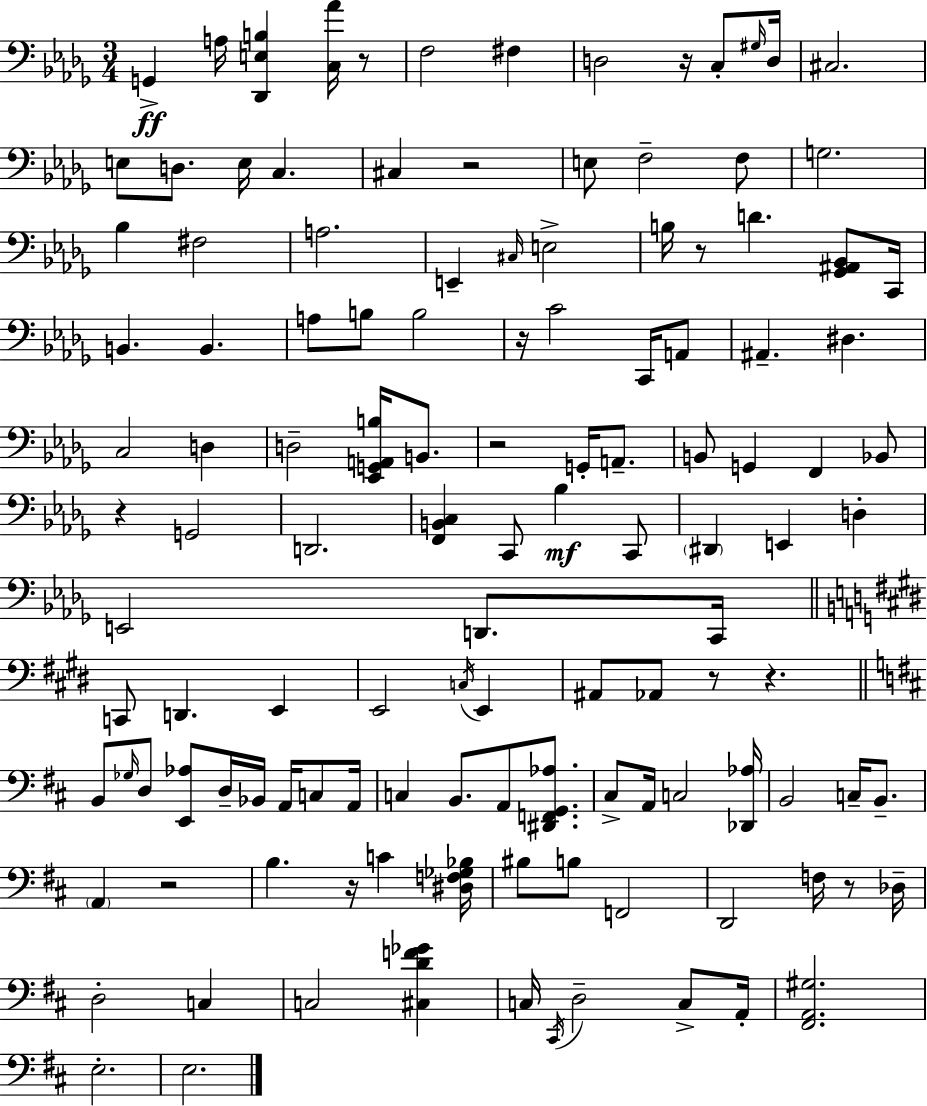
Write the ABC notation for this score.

X:1
T:
M:3/4
L:1/8
K:Bbm clef=bass
!ff!!accent!=G,,2 =A,/2 [D,,=E,=B,]2 [C,_A]/2 z | F,4 ^F,2 | =D,4 z/2 .C, {^G,/2} =D,/2 | ^C,6 |
=E, =D,3/2 =E,/2 C,3 | ^C,2 z4 | =E, !tenuto!F,4 F, | =G,6 |
B,2 ^F,4 | =A,6 | !tenuto!=E,,2 {^C,/2} !accent!=E,4 | =B,/2 z =D3 [G,,^A,,_B,,] C,,/2 |
=B,,3 =B,,3 | =A, =B, =B,4 | z/2 C4 C,,/2 =A,, | !tenuto!^A,,3 ^D,3 |
C,4 =D,2 | !tenuto!=D,4 [E,,=G,,=A,,=B,]/2 =B,,3/2 | z4 .=G,,/2 !tenuto!=A,,3/2 | =B,, =G,,2 F,,2 _B,, |
z2 =G,,4 | =D,,6 | [F,,=B,,C,]2 C,, !mf!_B,2 C,, | ^D,,2 =E,,2 .=D,2 |
=E,,4 =D,,3/2 C,,/2 ||
K:E clef=bass
=C,, =D,,3 E,,2 | E,,4 {/=C,/2} E,,2 | ^A,, _A,, z z3 ||
K:D clef=bass
B,, {_G,/2} D, [E,,_A,] !tenuto!D,/2 _B,,/2 =A,,/2 =C, =A,,/2 | =C,2 B,,3/2 A,, [^D,,=F,,G,,_A,]3/2 | !accent!C, A,,/2 =C,4 [_D,,_A,]/2 | B,,4 !tenuto!=C,/2 !tenuto!B,,3/2 |
A,,2 z4 | B,3 z/2 =C2 [^D,=F,_G,_B,]/2 | ^B, =B, =F,,4 | D,,4 =F,/2 z !tenuto!_D,/2 |
.D,4 =C,2 | =C,4 [^C,D=F_G]2 | =C,/2 {/^C,,/2} !tenuto!D,4 !accent!=C, .A,,/2 | [F,,A,,^G,]6 |
.E,6 | E,6 |]